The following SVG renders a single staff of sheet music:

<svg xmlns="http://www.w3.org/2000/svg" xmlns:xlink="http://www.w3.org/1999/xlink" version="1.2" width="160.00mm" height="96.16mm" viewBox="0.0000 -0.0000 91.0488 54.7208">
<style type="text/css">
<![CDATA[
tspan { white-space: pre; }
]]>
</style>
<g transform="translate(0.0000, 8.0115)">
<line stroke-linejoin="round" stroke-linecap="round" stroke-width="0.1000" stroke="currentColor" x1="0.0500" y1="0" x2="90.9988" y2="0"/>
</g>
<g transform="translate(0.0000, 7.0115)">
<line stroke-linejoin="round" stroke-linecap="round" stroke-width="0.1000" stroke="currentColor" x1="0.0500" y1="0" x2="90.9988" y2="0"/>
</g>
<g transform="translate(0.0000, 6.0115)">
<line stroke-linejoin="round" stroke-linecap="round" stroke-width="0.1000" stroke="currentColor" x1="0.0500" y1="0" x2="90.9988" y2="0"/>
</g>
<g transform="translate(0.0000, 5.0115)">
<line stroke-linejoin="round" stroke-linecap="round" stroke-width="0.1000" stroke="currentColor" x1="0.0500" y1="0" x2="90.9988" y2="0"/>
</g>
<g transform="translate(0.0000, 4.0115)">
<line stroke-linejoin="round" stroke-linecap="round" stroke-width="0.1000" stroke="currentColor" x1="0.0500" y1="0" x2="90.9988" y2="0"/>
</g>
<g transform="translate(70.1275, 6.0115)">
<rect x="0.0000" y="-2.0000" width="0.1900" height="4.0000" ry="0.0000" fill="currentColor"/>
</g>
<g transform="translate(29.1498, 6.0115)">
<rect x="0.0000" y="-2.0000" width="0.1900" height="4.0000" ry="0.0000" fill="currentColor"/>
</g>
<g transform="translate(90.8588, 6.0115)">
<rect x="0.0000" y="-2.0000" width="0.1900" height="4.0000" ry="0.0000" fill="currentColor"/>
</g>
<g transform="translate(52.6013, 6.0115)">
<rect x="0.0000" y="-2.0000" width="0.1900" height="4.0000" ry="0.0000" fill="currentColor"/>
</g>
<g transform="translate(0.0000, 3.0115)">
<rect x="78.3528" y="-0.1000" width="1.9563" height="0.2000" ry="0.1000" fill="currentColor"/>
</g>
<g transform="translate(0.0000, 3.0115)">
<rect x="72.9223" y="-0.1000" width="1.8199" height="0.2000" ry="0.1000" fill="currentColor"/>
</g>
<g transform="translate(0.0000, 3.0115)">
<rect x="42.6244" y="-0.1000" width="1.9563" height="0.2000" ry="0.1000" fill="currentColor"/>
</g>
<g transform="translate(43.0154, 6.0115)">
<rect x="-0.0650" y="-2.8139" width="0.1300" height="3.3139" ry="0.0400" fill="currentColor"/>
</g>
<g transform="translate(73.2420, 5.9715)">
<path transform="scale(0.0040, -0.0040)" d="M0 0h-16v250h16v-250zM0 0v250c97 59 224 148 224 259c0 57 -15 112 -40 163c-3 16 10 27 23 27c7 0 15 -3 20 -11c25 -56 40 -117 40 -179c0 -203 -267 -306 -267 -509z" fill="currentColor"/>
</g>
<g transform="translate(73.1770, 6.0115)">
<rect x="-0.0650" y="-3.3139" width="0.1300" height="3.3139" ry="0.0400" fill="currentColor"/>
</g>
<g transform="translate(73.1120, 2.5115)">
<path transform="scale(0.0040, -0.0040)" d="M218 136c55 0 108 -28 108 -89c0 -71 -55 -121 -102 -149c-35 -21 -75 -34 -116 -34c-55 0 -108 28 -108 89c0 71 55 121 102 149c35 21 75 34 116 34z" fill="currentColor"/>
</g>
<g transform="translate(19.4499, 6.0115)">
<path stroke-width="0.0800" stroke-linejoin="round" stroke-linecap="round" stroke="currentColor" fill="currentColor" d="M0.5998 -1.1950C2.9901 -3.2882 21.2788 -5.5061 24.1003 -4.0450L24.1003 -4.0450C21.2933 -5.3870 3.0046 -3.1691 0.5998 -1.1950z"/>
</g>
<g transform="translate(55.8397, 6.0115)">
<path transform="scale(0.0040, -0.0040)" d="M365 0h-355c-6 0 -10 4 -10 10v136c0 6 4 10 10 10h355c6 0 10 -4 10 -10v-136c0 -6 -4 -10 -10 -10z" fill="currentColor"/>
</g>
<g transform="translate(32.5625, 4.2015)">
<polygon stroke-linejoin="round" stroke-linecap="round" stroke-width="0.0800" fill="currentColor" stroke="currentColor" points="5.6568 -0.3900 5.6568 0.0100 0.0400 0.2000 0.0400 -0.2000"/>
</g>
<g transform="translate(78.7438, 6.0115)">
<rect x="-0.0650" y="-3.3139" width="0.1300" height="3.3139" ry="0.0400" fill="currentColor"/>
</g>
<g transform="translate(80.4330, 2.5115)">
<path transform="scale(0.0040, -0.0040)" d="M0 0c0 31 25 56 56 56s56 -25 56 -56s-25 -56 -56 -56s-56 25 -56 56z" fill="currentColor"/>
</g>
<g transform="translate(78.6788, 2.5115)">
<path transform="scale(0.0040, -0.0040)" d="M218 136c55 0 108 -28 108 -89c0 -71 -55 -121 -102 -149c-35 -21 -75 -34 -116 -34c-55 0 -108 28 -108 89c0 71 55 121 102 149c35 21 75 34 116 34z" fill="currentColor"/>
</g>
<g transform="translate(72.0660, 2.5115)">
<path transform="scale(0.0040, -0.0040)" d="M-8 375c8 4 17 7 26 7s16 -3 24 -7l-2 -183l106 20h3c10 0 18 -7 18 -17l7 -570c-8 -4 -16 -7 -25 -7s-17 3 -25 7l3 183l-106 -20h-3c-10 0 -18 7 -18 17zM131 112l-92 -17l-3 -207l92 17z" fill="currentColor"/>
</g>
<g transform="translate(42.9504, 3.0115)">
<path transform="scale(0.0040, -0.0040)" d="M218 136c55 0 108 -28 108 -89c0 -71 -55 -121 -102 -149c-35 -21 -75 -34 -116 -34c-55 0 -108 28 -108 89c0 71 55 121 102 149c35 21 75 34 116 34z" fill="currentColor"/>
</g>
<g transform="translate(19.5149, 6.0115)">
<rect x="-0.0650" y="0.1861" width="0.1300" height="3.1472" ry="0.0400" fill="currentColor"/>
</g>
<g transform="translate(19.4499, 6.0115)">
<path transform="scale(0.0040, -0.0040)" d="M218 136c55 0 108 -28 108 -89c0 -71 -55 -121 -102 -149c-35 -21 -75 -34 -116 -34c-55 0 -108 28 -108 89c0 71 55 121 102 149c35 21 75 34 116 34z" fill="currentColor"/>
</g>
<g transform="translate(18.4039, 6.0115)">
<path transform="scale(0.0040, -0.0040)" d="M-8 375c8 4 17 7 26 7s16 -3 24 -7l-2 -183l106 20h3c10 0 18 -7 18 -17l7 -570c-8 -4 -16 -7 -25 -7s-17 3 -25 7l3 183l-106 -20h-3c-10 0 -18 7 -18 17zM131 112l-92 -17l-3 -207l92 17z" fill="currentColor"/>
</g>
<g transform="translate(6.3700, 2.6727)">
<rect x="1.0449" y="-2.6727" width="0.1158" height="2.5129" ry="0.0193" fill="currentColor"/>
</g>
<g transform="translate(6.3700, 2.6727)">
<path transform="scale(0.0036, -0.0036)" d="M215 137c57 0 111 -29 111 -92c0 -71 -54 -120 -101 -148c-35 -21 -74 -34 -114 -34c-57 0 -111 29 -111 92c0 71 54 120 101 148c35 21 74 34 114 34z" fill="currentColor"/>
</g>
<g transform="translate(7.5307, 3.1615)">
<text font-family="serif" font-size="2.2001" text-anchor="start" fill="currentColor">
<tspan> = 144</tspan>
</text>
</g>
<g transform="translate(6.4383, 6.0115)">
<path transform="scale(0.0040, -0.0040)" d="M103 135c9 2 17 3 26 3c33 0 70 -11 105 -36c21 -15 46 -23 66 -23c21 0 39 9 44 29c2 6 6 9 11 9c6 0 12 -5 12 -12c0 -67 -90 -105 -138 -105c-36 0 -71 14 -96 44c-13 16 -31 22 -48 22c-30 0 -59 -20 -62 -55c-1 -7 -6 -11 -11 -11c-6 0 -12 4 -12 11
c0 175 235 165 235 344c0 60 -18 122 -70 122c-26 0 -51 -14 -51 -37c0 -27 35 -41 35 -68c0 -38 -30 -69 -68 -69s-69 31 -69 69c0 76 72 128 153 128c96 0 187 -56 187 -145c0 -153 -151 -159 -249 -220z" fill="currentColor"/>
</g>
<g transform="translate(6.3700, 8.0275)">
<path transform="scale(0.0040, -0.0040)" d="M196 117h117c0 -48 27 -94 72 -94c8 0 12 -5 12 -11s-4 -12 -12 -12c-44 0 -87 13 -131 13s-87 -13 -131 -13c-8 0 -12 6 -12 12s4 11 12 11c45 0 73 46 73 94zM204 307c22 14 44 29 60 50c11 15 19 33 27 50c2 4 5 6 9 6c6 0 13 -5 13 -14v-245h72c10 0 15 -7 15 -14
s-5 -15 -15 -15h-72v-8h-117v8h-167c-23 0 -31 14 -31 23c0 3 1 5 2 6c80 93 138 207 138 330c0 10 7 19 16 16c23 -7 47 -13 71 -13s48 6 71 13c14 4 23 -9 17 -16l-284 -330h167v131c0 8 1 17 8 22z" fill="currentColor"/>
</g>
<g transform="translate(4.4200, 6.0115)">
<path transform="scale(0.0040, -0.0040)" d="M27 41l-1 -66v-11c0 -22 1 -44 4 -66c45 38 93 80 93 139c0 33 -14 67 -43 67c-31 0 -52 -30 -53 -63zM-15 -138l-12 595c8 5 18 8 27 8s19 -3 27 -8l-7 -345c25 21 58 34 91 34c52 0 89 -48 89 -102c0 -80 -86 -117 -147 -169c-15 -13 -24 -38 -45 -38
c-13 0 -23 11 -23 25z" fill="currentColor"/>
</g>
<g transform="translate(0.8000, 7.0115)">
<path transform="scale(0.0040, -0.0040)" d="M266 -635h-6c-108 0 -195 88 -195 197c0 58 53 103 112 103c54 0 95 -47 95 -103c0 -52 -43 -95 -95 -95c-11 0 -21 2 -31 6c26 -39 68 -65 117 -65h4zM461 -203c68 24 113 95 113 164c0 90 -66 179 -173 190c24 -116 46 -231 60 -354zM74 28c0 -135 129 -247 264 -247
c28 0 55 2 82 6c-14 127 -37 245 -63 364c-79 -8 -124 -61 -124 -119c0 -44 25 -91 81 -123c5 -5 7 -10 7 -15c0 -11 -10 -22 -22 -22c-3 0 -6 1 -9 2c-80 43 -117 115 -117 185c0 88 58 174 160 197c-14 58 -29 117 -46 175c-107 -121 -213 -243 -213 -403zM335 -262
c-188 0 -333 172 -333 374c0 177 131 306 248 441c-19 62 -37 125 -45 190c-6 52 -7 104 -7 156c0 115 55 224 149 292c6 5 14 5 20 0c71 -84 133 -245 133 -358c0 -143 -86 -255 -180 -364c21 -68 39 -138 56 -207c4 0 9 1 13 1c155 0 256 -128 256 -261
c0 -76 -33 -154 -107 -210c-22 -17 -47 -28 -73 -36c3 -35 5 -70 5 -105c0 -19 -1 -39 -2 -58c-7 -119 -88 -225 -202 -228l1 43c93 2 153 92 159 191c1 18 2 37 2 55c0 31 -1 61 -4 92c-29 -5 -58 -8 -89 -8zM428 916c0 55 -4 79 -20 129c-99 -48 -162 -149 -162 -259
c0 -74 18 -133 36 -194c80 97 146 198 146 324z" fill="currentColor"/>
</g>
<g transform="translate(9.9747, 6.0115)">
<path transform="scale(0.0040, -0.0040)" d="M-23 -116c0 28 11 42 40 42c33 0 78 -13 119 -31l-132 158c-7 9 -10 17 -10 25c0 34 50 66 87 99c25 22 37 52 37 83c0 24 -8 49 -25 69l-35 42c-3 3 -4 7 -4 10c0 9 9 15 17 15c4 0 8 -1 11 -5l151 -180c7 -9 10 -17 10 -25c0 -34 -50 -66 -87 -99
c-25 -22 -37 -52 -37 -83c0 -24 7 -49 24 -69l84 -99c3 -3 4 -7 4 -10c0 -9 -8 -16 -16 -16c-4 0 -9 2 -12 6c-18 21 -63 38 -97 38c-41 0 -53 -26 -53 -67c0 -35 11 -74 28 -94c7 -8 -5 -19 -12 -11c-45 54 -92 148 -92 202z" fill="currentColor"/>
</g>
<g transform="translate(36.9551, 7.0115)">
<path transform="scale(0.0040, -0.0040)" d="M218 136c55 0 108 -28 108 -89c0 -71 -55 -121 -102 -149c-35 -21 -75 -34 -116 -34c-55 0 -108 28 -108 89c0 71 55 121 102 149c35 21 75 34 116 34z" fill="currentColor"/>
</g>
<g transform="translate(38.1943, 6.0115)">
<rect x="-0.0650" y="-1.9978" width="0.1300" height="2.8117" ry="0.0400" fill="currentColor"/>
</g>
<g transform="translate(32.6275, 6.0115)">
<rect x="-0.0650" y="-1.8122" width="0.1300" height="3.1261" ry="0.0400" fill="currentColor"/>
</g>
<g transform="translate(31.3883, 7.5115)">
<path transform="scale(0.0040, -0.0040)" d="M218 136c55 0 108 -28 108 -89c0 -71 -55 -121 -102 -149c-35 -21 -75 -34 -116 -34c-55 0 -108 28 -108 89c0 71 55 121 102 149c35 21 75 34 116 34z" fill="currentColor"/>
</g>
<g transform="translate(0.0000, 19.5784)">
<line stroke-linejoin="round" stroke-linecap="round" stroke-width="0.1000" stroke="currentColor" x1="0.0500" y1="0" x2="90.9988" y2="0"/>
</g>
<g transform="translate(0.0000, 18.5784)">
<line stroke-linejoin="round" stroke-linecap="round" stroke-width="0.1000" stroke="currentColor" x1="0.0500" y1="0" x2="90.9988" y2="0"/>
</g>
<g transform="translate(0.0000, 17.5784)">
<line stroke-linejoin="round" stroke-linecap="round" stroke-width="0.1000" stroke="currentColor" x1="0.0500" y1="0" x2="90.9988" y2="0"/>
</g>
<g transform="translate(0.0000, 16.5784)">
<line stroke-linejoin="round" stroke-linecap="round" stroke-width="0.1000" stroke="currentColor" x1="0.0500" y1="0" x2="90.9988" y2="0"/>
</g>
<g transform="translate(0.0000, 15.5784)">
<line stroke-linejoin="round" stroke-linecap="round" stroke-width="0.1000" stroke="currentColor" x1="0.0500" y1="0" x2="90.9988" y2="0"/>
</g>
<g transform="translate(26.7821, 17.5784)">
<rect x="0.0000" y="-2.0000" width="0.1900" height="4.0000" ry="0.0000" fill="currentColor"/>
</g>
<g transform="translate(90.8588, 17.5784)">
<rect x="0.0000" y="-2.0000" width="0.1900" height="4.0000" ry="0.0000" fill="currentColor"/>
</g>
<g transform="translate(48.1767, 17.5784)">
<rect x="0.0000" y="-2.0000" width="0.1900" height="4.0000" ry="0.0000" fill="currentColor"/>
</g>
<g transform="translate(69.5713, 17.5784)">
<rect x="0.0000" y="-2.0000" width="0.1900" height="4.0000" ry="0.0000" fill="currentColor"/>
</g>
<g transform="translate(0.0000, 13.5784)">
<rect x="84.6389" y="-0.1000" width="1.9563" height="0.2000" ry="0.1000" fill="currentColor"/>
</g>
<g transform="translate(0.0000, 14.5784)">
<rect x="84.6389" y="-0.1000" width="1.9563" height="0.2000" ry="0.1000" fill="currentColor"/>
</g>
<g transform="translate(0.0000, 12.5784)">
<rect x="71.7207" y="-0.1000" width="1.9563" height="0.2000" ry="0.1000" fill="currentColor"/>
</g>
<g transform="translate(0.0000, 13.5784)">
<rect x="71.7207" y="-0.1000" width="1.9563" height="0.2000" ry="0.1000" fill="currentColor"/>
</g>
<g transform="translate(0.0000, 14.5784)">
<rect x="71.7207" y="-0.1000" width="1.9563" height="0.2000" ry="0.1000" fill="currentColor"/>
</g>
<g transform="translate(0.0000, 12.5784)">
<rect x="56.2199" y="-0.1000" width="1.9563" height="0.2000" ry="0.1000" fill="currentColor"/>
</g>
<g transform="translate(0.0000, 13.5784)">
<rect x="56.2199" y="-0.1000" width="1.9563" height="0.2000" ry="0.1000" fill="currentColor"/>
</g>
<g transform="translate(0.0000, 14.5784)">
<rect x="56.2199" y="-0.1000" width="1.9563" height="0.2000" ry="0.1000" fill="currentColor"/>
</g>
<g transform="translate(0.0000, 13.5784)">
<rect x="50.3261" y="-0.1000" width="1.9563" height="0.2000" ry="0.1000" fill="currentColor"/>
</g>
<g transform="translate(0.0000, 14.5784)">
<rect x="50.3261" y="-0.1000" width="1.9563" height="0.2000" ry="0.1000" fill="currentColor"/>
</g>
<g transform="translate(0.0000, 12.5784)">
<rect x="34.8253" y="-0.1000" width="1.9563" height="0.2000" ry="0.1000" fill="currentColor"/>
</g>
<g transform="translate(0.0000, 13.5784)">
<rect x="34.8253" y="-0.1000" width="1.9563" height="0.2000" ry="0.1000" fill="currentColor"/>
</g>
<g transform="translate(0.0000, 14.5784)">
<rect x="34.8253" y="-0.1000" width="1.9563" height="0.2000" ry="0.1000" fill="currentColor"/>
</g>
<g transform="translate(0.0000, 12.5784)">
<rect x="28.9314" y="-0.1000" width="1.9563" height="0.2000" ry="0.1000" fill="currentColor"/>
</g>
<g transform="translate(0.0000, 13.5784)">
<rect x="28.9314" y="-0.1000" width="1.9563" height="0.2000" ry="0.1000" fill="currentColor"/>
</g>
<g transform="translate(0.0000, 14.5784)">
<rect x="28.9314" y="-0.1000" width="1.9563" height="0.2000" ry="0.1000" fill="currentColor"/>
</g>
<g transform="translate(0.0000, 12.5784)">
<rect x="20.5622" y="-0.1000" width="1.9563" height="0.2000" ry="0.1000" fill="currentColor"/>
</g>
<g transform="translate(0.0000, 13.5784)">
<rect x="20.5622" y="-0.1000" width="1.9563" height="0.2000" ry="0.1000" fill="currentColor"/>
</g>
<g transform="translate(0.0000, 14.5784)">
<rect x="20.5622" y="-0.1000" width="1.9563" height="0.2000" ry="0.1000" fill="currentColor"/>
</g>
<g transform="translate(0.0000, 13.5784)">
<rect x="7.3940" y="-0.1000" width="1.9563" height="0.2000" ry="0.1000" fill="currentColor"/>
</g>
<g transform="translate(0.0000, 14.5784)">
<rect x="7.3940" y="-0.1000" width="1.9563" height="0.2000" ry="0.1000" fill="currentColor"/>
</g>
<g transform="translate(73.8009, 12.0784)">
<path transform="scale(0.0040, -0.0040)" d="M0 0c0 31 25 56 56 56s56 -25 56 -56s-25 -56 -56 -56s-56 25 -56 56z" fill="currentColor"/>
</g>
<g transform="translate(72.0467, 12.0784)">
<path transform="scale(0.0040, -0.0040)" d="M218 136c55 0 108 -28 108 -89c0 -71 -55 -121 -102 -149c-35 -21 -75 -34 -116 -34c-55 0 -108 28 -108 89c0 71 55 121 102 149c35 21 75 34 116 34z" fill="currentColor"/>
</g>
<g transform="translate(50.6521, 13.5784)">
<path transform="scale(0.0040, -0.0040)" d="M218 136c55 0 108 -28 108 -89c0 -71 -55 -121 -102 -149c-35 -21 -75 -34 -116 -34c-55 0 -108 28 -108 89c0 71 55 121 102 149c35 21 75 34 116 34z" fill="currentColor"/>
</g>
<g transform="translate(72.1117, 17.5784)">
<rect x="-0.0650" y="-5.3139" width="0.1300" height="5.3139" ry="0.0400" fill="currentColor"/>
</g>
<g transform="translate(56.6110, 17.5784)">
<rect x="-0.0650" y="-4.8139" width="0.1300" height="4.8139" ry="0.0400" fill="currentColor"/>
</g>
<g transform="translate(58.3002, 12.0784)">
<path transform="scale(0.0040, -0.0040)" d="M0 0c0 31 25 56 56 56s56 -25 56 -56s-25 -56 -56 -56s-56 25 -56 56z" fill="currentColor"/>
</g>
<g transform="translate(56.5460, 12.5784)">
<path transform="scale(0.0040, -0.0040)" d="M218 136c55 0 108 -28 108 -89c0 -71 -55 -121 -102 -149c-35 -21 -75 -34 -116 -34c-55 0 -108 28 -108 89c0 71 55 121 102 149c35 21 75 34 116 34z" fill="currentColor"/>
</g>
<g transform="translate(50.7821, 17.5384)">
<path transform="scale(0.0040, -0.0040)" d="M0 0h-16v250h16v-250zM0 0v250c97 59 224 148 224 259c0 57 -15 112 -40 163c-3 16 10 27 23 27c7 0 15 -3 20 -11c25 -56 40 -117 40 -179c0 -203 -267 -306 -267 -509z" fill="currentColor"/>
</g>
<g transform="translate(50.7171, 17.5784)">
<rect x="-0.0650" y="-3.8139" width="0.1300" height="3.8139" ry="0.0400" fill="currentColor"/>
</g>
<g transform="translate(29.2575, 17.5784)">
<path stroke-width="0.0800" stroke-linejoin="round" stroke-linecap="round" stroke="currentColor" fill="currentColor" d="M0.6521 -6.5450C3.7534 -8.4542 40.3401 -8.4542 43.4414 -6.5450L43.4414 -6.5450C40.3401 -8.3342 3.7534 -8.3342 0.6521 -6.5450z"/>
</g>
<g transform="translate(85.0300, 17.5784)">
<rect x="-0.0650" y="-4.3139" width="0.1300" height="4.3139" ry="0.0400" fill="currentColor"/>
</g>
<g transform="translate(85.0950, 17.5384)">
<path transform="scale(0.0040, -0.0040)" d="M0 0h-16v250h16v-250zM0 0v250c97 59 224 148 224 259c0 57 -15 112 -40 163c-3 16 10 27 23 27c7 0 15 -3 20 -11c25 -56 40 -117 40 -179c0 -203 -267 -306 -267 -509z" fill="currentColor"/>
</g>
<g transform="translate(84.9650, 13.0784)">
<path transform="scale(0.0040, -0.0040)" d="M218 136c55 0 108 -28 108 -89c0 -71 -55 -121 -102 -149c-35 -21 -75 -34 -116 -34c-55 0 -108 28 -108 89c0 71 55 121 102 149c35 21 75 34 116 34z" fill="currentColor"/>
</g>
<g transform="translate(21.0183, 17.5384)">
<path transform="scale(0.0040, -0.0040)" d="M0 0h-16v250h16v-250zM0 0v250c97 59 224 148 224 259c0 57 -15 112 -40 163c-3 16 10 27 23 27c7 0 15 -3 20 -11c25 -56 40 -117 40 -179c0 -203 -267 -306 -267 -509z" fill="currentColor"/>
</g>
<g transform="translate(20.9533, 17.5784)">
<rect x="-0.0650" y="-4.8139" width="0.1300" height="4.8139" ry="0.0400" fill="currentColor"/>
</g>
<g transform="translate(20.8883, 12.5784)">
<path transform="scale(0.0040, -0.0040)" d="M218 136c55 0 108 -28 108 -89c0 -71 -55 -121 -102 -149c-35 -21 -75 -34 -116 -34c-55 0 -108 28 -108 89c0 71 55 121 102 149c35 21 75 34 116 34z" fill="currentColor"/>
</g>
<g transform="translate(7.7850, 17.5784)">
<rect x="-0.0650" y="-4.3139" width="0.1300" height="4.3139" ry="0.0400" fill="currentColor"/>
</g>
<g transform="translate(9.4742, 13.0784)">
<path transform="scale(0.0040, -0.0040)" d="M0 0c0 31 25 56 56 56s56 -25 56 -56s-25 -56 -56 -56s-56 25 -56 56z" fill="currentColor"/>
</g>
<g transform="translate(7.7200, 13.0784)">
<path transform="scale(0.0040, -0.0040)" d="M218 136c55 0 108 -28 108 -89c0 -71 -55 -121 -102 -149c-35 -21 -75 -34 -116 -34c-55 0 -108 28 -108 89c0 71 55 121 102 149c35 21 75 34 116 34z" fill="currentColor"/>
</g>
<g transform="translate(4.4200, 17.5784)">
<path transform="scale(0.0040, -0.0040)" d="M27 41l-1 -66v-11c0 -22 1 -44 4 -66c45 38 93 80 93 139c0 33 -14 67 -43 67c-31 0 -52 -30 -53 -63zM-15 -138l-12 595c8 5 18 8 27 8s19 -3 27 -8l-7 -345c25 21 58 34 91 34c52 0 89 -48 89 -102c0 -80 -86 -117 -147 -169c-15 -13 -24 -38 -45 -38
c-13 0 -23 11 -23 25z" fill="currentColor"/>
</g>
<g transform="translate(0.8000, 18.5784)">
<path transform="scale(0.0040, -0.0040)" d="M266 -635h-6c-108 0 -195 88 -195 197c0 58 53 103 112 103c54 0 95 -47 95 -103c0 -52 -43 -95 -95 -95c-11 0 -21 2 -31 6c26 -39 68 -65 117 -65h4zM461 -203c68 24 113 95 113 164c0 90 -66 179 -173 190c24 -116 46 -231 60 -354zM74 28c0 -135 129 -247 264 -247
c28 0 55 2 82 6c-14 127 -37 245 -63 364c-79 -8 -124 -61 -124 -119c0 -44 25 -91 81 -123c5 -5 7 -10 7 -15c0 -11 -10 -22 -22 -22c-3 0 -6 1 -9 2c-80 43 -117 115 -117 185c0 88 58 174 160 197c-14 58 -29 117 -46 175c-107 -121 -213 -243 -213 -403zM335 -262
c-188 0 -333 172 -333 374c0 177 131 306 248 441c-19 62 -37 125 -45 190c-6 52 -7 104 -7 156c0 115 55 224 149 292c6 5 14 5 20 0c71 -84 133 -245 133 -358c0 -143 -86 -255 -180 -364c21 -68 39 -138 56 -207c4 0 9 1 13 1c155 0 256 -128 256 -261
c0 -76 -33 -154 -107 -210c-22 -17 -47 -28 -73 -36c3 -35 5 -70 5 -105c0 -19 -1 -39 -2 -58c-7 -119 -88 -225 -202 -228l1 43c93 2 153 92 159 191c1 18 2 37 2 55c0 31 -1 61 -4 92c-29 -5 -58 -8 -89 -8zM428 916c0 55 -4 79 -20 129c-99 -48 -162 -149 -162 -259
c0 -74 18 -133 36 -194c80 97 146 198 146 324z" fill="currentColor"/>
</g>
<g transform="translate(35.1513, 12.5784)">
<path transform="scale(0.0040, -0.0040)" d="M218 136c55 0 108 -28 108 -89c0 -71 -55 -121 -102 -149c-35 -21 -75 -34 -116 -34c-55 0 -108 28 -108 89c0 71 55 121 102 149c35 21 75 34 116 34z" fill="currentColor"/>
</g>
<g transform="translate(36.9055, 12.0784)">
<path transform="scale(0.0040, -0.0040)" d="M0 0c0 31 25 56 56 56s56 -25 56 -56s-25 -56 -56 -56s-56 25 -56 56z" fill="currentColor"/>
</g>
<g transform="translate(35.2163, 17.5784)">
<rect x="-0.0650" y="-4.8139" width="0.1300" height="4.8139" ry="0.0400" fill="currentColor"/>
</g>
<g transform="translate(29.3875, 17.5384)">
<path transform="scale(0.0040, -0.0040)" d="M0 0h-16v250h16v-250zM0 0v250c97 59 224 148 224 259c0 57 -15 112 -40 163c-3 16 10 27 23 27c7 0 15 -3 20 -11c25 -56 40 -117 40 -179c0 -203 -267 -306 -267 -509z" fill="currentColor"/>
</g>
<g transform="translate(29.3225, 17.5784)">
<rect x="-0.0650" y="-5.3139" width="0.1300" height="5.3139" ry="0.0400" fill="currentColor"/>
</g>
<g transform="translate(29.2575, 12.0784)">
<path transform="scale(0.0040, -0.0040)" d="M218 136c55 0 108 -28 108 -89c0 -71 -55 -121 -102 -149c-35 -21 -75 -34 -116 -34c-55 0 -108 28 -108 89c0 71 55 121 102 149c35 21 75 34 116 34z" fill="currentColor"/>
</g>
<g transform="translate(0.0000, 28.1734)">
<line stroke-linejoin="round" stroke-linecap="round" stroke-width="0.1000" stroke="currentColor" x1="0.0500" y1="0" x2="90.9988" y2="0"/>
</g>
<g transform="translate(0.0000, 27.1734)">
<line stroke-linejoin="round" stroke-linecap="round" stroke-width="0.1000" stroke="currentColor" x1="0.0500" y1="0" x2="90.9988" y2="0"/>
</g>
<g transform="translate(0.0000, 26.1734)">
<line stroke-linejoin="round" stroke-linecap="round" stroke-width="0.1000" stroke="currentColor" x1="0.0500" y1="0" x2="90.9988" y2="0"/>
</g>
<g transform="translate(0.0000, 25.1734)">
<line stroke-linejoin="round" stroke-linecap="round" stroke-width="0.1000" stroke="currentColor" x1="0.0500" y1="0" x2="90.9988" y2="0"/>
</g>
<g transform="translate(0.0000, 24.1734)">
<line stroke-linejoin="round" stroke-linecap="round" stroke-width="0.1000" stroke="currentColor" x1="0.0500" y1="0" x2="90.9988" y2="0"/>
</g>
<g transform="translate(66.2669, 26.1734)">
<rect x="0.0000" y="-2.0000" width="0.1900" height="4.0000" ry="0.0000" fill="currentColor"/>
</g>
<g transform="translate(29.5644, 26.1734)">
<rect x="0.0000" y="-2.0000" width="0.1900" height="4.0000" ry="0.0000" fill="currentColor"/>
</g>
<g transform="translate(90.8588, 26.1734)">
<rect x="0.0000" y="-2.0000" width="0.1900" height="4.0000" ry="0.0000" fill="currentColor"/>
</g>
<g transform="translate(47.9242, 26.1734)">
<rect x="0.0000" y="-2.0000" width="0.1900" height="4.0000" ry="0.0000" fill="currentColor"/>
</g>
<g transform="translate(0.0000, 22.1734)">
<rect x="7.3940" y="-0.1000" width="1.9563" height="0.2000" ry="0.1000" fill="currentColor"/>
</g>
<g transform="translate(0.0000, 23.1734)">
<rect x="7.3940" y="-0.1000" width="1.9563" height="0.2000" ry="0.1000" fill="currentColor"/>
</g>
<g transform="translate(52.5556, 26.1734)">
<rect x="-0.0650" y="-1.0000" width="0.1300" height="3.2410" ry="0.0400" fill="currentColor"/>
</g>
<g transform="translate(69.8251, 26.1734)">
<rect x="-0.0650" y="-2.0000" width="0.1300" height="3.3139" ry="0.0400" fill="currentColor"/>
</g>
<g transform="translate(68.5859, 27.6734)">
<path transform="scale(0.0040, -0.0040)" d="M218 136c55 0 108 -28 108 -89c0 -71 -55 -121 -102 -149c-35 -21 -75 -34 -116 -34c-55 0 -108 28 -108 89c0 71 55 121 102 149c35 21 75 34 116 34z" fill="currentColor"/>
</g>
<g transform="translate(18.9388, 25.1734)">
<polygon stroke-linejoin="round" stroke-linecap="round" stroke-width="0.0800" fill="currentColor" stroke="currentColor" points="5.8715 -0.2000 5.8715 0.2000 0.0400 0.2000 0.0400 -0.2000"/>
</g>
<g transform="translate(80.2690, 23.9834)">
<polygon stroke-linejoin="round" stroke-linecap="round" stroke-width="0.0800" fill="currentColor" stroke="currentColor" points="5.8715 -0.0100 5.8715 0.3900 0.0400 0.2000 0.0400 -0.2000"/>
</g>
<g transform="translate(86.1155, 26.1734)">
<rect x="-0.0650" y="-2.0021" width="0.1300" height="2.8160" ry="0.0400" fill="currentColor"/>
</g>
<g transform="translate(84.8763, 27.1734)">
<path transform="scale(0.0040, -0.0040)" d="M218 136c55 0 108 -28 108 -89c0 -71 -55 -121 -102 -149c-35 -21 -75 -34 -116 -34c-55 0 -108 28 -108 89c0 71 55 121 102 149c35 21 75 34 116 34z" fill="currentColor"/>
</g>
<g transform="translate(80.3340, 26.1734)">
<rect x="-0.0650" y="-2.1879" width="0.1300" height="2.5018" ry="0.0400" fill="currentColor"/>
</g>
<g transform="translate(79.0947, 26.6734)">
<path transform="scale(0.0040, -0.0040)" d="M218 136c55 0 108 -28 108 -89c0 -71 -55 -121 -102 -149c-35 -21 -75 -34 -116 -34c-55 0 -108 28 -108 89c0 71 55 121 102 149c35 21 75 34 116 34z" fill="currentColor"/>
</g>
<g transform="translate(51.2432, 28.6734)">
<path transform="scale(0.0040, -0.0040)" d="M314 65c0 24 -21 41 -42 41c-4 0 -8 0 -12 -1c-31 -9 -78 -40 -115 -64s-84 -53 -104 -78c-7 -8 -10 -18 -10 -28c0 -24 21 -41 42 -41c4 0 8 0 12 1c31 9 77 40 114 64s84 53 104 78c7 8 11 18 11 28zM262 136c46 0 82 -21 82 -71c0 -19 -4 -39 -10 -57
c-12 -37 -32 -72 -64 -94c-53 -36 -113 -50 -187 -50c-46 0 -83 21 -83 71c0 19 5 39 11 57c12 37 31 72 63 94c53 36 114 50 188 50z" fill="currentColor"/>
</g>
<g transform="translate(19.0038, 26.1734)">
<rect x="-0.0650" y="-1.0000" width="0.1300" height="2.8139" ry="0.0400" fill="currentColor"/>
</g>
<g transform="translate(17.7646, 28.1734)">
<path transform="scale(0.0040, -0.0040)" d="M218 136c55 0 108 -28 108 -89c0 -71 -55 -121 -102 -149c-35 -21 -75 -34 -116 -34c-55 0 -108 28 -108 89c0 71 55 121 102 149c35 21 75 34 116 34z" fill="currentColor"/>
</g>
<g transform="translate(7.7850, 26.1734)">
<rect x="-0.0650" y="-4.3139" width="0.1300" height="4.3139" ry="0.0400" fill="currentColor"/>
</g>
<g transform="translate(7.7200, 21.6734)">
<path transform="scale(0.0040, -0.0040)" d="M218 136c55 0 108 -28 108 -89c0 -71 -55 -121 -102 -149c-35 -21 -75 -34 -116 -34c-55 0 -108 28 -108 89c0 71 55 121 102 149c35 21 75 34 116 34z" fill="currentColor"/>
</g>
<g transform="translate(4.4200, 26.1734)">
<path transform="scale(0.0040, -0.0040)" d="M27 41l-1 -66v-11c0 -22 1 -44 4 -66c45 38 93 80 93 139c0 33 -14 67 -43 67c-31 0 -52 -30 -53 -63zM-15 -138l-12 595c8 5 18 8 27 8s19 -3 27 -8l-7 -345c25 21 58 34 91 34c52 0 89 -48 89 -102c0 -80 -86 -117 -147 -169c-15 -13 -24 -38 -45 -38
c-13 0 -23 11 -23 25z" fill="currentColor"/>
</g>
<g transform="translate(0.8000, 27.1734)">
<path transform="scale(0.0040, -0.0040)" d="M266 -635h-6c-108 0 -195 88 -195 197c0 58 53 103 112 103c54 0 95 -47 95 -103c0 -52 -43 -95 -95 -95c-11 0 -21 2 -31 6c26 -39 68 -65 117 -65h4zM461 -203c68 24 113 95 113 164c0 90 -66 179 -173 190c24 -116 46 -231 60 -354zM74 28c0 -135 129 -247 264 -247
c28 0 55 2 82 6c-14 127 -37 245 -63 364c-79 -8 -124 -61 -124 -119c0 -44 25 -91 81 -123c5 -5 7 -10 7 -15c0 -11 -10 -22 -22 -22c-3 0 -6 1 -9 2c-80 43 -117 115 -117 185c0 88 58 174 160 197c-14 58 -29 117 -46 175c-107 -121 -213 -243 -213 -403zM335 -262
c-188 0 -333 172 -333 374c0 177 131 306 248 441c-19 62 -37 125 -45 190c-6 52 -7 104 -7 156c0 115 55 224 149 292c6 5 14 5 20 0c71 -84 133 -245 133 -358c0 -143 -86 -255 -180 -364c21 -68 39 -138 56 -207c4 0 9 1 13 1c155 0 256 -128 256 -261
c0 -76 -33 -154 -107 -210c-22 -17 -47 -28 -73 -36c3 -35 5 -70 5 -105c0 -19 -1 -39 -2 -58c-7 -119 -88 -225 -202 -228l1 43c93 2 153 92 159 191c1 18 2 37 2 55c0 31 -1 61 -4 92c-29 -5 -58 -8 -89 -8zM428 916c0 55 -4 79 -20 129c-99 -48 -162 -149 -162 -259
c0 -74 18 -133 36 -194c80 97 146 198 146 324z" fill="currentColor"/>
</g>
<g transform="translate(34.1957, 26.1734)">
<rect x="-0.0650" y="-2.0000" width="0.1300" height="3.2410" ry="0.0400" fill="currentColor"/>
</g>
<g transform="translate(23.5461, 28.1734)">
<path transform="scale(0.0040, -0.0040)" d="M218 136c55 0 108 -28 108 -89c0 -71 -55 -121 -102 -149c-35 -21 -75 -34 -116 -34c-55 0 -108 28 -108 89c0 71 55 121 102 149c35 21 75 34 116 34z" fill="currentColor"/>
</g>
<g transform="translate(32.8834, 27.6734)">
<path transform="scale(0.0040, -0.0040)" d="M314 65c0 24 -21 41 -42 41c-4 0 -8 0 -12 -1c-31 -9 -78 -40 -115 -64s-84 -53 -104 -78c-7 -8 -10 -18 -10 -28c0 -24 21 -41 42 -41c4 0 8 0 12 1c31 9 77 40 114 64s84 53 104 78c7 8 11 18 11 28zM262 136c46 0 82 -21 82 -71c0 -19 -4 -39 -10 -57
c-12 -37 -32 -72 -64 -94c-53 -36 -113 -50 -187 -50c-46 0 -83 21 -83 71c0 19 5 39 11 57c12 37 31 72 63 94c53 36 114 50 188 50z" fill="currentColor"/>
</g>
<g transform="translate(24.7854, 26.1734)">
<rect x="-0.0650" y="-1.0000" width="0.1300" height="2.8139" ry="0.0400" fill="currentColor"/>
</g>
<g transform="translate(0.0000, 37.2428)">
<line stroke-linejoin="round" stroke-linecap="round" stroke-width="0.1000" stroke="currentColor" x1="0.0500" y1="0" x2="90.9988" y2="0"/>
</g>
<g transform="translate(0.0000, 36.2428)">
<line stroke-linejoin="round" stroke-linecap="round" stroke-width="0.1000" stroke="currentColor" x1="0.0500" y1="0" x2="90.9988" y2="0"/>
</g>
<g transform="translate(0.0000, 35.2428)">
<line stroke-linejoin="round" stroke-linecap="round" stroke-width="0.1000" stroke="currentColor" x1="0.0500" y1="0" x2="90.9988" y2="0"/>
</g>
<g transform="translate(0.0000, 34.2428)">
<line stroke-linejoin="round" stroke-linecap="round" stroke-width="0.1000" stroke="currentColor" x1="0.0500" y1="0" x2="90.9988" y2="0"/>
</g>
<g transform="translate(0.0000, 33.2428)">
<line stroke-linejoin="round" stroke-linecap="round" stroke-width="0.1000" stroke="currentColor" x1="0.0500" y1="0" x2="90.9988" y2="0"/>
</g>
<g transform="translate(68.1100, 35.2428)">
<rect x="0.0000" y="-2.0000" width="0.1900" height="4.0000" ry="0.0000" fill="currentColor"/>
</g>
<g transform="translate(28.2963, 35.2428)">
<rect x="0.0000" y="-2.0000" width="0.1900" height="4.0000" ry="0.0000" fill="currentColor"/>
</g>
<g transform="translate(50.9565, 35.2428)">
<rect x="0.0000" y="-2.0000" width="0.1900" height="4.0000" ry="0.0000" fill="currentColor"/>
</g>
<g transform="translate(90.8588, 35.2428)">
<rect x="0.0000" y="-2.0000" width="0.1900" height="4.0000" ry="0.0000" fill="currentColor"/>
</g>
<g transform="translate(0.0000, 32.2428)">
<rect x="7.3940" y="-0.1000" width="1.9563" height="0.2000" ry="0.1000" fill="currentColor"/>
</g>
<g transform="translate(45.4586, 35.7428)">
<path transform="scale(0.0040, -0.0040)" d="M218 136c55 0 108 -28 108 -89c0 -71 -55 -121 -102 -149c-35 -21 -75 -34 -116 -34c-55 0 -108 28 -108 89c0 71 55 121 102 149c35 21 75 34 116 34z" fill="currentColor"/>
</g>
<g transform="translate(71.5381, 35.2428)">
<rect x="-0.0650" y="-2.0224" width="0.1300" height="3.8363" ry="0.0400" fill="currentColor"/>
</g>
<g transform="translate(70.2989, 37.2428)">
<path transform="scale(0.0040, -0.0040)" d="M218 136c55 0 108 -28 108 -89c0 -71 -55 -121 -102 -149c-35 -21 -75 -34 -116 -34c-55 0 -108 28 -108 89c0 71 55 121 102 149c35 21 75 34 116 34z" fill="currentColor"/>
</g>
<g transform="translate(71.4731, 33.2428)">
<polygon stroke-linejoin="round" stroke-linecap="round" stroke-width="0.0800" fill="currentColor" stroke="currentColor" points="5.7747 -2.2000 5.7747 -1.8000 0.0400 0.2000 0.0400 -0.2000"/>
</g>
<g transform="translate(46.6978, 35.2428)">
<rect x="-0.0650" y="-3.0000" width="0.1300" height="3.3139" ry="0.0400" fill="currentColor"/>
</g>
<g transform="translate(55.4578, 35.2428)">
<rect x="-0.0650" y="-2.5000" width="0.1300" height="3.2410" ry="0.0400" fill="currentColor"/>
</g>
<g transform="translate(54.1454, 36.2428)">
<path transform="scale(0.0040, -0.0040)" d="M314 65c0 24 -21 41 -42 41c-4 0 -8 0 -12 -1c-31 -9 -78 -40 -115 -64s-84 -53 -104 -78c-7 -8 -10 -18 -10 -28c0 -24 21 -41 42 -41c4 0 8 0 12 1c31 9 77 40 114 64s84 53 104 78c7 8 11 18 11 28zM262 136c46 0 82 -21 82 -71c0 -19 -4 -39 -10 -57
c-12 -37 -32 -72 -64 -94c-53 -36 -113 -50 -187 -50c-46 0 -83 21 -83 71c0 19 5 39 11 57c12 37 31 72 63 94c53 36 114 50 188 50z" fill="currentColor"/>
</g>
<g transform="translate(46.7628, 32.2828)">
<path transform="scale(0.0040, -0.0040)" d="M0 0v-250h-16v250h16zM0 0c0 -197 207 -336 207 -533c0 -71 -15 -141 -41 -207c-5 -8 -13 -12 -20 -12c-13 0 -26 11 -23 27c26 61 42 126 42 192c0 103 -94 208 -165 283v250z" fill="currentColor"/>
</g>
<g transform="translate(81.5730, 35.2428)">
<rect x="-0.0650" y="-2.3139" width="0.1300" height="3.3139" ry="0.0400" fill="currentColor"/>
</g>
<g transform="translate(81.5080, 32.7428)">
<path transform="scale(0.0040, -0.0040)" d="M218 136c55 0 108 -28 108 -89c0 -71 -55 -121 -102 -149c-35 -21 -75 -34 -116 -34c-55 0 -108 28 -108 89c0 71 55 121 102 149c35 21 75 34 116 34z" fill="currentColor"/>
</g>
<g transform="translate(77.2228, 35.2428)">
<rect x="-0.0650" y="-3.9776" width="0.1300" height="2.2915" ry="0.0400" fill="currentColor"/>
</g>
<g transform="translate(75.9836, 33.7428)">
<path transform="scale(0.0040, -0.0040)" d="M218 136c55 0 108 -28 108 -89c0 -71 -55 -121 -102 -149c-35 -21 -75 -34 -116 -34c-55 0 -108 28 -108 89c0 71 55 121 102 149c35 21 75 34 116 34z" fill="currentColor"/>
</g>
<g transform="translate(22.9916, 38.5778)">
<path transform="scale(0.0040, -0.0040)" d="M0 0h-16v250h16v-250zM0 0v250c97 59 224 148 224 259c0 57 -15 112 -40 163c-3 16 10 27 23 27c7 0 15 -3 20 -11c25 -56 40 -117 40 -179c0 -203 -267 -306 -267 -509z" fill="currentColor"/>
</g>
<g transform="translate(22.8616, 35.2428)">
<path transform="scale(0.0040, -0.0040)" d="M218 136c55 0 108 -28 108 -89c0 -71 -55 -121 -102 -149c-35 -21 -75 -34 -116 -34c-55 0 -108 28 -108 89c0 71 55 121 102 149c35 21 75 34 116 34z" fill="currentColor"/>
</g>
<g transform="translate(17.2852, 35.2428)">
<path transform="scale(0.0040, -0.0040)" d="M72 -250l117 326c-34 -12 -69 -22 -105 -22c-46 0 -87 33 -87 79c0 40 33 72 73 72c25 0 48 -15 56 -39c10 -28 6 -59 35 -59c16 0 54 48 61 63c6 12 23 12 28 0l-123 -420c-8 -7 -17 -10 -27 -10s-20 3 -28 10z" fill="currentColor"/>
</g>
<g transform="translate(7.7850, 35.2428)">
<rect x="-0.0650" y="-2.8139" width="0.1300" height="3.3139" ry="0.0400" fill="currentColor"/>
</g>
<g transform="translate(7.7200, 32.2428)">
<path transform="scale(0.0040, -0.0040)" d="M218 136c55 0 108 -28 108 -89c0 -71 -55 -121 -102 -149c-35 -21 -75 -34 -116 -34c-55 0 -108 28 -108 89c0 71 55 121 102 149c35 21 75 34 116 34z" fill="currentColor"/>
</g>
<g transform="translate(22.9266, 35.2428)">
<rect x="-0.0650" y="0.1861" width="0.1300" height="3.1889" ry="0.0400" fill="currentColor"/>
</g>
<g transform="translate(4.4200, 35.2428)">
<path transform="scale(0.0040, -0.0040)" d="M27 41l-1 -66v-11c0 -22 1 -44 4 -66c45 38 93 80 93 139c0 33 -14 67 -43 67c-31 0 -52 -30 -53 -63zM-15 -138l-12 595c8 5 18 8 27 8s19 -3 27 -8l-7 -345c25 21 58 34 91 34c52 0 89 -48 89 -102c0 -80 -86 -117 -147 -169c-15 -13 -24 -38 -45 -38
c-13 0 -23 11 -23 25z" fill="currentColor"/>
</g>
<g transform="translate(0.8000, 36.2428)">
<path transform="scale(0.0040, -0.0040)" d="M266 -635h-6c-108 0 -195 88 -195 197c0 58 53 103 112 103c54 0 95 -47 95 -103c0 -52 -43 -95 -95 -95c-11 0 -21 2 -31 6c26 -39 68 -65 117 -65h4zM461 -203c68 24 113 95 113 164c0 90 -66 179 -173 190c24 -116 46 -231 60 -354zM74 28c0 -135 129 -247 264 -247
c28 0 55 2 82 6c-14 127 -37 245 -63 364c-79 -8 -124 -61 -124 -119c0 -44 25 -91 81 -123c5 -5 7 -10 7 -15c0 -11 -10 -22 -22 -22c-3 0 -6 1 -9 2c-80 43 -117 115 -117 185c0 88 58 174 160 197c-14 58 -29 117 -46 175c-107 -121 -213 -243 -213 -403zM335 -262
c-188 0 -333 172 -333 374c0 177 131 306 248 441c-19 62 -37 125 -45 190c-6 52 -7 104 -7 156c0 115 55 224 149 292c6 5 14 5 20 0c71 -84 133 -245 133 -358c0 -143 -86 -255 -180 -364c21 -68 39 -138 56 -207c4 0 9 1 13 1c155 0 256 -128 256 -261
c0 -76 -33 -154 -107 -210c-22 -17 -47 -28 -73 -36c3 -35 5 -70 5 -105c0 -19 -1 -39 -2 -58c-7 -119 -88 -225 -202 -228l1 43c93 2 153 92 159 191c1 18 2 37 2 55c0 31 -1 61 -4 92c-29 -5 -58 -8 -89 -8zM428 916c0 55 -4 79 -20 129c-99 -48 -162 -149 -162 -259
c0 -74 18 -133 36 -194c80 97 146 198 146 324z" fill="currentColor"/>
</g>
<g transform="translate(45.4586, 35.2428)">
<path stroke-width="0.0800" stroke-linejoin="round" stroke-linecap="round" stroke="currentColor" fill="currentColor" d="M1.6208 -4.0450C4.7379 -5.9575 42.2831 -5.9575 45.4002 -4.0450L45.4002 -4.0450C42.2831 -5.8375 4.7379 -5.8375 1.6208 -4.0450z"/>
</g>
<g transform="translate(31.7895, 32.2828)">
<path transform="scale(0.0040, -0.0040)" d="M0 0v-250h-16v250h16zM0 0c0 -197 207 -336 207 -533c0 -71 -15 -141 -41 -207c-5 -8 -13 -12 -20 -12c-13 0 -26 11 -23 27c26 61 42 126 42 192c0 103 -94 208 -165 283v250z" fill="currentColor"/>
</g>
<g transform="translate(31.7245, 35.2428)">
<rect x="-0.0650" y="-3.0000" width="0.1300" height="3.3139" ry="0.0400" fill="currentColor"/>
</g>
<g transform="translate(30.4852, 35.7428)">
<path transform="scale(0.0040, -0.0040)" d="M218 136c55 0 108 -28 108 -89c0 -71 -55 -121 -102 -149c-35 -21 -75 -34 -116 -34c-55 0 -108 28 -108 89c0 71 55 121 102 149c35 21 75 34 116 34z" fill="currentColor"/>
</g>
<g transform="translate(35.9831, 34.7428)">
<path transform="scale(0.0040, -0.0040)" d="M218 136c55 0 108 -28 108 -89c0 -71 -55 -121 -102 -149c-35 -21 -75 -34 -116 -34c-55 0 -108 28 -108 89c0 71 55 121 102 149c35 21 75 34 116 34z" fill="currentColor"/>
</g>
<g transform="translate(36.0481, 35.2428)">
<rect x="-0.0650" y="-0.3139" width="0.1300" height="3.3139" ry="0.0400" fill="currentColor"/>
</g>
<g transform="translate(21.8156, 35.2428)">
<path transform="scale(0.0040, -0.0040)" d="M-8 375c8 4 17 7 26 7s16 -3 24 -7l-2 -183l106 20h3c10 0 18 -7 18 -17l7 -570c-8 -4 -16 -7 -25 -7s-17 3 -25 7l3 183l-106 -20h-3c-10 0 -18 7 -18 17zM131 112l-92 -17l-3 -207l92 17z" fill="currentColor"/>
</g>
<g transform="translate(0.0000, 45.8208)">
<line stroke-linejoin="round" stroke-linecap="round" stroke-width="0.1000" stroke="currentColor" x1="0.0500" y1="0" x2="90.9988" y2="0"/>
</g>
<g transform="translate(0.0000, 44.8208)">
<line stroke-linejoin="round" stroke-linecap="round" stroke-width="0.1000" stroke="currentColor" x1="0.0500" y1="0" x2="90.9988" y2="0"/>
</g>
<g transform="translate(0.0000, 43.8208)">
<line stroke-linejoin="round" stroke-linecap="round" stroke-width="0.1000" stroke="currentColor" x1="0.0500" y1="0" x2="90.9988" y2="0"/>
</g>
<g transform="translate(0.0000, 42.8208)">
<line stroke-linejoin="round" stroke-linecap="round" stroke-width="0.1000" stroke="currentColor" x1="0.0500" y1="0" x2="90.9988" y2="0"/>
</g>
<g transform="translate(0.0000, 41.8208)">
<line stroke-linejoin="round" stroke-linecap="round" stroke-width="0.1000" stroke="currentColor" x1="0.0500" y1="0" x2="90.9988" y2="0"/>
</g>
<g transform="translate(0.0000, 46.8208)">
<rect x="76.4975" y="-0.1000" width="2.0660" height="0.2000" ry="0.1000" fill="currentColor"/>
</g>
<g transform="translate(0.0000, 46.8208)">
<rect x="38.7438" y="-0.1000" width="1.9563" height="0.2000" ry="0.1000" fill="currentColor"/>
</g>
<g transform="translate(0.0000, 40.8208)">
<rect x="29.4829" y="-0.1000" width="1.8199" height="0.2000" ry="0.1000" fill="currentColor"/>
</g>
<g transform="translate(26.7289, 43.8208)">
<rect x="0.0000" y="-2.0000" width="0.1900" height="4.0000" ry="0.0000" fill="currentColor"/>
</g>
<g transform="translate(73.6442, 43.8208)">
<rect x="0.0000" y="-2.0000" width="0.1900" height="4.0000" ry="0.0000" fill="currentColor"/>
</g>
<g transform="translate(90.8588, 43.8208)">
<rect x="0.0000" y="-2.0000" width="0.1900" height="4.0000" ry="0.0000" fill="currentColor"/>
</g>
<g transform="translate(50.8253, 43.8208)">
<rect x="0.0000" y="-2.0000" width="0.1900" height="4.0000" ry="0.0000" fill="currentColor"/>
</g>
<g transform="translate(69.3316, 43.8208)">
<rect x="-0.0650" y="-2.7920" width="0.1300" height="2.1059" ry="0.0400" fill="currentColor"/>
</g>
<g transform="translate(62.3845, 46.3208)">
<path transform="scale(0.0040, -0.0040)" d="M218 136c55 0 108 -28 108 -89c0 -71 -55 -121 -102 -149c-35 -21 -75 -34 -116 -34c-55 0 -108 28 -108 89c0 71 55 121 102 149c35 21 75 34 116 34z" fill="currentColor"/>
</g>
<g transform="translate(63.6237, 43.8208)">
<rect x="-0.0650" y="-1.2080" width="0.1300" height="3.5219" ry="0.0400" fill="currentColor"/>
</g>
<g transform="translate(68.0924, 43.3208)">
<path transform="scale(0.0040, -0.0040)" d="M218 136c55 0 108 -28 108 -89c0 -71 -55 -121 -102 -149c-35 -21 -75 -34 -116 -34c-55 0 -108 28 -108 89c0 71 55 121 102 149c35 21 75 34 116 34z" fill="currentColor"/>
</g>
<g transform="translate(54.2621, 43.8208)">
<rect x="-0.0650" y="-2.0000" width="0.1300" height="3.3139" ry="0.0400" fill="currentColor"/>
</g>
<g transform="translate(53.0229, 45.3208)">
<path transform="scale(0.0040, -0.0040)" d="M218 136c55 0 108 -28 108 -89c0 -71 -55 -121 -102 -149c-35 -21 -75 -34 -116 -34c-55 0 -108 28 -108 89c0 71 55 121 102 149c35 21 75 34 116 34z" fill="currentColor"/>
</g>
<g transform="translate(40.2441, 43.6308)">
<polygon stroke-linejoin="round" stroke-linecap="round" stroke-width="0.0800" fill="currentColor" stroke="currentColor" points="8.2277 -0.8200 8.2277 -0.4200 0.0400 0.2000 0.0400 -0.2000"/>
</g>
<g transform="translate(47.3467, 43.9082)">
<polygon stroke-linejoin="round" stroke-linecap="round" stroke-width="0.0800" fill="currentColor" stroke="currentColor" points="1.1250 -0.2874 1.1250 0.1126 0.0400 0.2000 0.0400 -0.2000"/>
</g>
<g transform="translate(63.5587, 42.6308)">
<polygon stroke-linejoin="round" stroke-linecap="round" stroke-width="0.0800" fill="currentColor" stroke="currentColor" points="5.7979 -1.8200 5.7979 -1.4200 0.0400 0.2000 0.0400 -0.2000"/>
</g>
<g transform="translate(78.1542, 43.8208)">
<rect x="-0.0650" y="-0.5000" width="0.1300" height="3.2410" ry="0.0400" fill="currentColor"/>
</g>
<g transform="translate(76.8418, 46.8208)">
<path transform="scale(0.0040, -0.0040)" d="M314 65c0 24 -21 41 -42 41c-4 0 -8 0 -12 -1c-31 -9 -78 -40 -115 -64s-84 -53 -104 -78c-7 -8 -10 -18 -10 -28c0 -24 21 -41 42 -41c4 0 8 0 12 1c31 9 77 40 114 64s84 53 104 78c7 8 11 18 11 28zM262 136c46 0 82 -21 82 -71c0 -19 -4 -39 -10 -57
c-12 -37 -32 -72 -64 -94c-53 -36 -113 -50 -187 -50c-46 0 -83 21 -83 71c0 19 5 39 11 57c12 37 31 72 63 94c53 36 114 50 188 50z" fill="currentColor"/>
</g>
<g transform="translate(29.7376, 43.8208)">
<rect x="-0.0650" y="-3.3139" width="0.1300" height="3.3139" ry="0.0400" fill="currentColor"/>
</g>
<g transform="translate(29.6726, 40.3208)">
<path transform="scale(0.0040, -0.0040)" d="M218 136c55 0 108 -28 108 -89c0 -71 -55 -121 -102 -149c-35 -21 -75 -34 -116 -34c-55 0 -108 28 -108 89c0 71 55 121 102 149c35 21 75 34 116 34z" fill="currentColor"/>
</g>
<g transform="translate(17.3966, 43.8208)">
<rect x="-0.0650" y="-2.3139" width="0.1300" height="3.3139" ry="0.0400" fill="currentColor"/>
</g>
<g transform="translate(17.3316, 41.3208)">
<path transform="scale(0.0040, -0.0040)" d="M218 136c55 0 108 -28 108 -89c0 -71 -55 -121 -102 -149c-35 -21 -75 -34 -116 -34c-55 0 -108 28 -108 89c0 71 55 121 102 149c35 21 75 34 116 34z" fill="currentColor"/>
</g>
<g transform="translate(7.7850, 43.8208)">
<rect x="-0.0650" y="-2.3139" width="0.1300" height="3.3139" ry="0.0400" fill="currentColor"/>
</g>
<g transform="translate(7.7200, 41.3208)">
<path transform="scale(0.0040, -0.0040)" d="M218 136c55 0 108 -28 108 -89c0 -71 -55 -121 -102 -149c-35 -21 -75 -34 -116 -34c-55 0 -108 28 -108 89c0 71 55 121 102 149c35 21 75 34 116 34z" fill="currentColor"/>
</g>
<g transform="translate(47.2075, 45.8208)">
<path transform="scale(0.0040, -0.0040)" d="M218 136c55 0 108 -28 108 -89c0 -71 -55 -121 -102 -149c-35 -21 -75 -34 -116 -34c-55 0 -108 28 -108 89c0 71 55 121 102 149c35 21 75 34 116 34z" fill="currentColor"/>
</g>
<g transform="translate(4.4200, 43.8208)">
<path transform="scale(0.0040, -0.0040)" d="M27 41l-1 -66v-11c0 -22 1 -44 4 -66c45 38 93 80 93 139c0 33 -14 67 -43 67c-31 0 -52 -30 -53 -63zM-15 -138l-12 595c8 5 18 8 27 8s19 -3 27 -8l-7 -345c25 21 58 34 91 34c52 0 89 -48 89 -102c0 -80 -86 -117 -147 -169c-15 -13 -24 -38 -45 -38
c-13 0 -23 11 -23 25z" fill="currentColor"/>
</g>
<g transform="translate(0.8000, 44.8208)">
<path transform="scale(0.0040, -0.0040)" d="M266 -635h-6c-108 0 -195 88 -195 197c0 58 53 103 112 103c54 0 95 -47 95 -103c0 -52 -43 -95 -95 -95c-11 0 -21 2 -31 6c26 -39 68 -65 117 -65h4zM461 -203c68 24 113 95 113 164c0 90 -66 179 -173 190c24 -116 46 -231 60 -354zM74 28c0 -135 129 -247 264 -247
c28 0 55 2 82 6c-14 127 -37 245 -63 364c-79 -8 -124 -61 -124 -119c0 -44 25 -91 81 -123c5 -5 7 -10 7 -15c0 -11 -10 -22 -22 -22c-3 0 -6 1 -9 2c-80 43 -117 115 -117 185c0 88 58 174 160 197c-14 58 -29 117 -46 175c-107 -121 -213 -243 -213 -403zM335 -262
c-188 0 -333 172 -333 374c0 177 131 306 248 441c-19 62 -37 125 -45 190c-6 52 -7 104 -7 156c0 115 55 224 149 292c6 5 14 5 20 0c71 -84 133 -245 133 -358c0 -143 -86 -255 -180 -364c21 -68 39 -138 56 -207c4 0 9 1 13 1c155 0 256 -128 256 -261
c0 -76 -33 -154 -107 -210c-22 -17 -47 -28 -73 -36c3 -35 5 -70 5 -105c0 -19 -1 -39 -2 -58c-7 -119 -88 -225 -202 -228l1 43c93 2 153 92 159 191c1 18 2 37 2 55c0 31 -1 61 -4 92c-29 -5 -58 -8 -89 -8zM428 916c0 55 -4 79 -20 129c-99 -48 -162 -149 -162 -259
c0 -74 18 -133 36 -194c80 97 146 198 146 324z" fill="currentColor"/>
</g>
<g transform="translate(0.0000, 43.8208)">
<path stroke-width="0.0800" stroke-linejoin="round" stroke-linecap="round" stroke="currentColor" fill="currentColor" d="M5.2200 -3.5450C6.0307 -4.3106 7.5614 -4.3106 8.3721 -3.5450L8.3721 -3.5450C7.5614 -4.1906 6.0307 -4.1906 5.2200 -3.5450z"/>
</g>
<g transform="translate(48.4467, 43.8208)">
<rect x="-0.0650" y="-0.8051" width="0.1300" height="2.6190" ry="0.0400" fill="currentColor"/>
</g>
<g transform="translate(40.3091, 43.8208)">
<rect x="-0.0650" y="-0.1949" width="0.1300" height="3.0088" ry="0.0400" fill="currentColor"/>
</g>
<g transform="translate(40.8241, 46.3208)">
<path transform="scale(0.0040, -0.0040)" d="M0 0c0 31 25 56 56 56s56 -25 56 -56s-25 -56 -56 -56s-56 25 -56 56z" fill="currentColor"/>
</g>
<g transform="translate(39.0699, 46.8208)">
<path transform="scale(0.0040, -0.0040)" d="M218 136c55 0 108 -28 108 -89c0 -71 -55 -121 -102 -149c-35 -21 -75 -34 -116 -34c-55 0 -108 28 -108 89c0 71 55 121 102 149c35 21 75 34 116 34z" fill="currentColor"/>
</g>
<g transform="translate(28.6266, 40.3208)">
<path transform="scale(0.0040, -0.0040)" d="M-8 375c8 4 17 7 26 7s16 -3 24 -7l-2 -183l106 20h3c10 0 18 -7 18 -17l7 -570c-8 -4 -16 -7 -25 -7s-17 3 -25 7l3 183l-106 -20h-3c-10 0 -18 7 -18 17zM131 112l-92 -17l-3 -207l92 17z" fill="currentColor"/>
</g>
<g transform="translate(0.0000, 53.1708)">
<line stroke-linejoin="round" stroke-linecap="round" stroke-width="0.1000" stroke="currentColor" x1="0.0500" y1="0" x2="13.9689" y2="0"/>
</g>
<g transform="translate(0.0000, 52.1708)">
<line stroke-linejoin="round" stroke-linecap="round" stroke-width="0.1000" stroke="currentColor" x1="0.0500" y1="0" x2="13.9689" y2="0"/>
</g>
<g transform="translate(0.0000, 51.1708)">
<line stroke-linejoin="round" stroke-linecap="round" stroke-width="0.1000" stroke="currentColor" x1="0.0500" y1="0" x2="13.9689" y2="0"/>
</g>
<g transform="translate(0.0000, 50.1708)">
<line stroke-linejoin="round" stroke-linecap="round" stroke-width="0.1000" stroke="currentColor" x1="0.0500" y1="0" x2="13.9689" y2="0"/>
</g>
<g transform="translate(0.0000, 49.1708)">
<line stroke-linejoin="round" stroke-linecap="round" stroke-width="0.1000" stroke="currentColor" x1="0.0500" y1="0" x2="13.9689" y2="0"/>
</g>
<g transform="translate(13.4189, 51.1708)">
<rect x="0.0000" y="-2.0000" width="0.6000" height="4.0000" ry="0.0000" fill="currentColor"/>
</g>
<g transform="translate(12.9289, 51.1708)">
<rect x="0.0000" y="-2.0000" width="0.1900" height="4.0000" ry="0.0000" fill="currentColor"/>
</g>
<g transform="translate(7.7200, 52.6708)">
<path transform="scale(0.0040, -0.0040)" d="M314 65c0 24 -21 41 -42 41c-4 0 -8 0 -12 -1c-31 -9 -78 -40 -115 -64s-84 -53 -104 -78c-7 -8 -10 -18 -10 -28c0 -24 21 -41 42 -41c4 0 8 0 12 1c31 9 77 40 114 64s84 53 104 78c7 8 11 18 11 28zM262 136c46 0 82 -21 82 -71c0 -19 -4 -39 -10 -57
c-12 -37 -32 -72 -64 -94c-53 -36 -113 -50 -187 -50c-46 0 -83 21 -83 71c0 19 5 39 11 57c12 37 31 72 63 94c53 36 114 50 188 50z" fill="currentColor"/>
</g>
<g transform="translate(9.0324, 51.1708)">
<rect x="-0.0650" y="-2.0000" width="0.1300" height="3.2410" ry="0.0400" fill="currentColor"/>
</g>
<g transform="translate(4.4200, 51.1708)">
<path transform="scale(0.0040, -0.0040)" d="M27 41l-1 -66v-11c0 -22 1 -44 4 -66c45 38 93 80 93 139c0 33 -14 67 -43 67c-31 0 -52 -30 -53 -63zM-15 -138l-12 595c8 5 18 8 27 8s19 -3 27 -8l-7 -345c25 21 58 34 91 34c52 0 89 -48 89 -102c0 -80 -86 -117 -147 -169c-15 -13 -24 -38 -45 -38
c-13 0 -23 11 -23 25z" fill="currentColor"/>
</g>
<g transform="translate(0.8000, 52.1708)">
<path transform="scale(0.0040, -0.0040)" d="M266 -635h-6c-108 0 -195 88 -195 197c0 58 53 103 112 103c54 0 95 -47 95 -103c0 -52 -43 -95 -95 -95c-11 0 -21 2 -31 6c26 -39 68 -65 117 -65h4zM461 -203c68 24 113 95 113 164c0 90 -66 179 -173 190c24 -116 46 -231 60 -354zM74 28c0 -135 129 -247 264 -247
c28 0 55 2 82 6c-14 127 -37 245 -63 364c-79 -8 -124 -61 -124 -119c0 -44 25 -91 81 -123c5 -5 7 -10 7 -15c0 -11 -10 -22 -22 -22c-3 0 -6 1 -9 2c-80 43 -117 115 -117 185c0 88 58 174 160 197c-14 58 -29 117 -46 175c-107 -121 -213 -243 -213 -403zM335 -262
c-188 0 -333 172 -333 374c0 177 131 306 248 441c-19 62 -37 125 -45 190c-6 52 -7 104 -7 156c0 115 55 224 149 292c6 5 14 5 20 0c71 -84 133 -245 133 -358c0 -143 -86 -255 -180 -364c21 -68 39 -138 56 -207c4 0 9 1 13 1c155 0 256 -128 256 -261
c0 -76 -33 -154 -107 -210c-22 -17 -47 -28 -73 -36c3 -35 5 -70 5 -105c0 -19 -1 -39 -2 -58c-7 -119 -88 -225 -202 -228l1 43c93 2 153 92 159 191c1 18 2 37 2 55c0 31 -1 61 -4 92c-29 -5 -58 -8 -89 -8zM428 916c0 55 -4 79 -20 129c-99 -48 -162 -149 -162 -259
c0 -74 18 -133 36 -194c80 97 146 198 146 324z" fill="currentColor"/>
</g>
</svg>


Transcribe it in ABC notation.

X:1
T:
M:2/4
L:1/8
Q:1/4=144
K:F
z2 (=B2 | F G a2) | z4 | =b =b3 |
d'3 e' | (f' e'3 | c' e'3 | f'3) d' |
d'2 E E | F4 | D4 | F2 A G |
a2 z =B | A c2 (A | G4 | E e g2 |
g2) g2 | =b2 C3/2 E/2 | F2 D c | C4 |
F4 |]